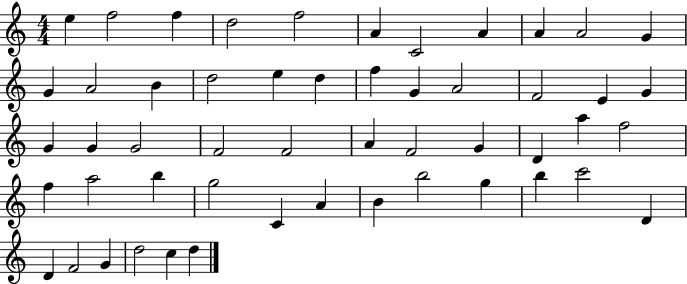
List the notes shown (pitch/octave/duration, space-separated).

E5/q F5/h F5/q D5/h F5/h A4/q C4/h A4/q A4/q A4/h G4/q G4/q A4/h B4/q D5/h E5/q D5/q F5/q G4/q A4/h F4/h E4/q G4/q G4/q G4/q G4/h F4/h F4/h A4/q F4/h G4/q D4/q A5/q F5/h F5/q A5/h B5/q G5/h C4/q A4/q B4/q B5/h G5/q B5/q C6/h D4/q D4/q F4/h G4/q D5/h C5/q D5/q